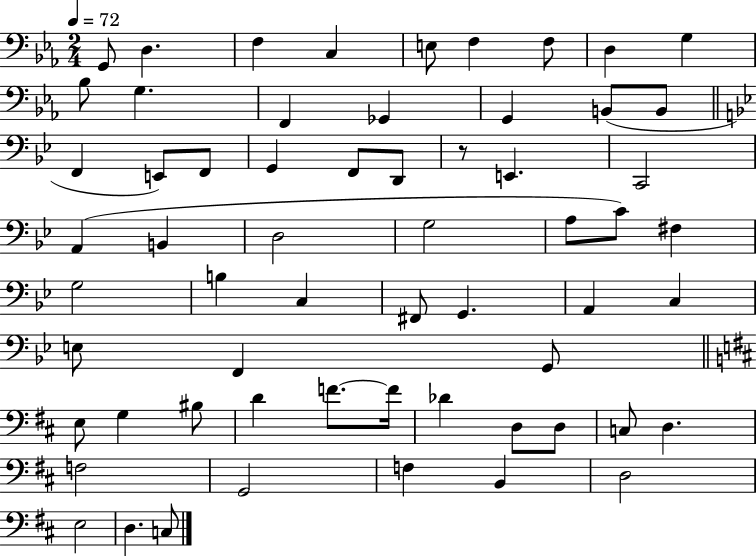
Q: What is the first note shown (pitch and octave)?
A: G2